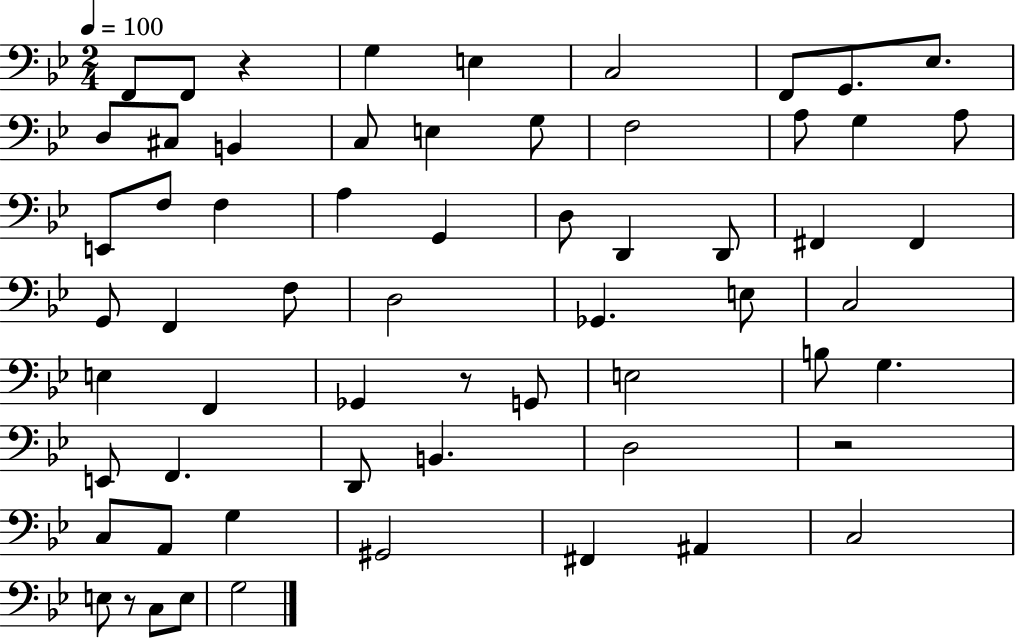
F2/e F2/e R/q G3/q E3/q C3/h F2/e G2/e. Eb3/e. D3/e C#3/e B2/q C3/e E3/q G3/e F3/h A3/e G3/q A3/e E2/e F3/e F3/q A3/q G2/q D3/e D2/q D2/e F#2/q F#2/q G2/e F2/q F3/e D3/h Gb2/q. E3/e C3/h E3/q F2/q Gb2/q R/e G2/e E3/h B3/e G3/q. E2/e F2/q. D2/e B2/q. D3/h R/h C3/e A2/e G3/q G#2/h F#2/q A#2/q C3/h E3/e R/e C3/e E3/e G3/h